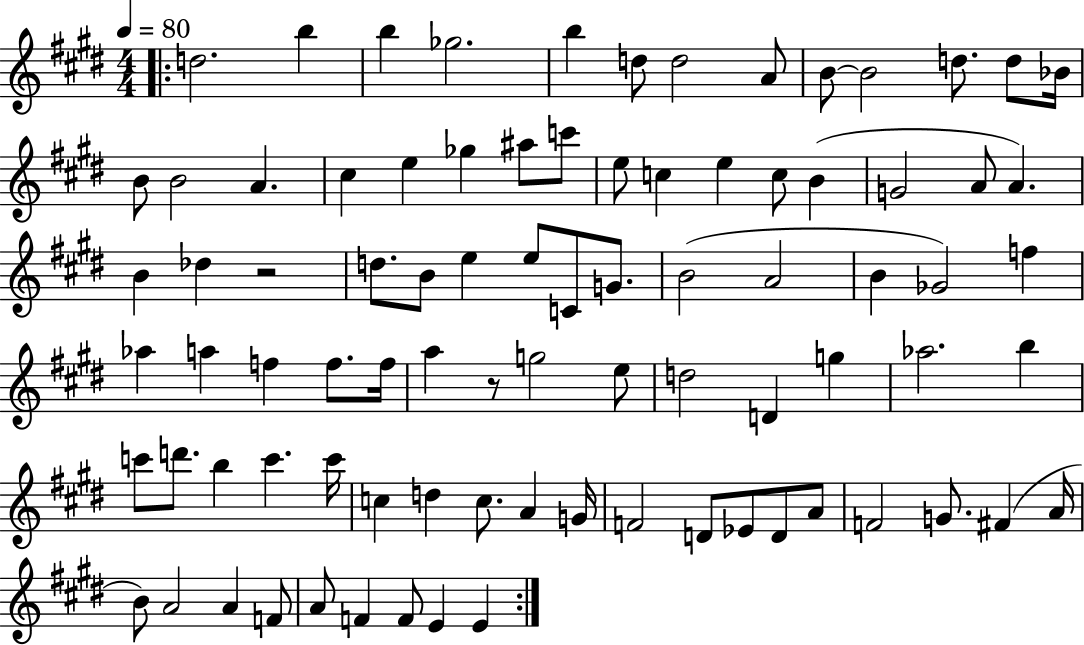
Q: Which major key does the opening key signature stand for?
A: E major